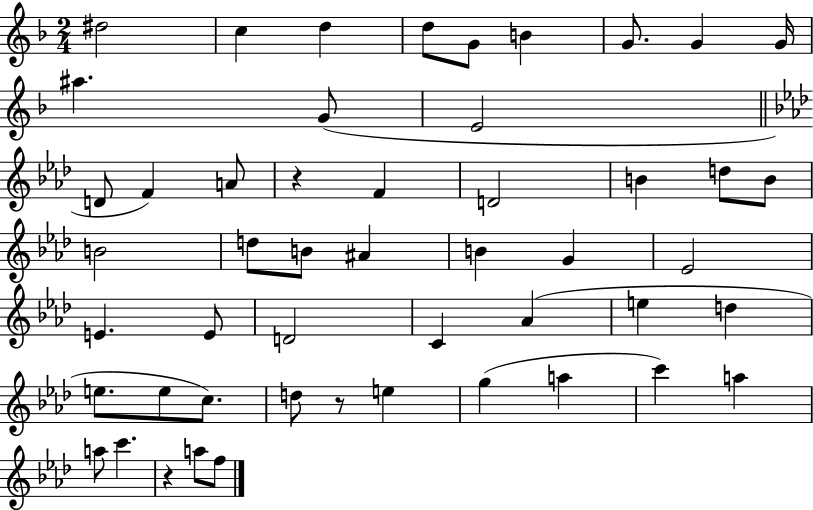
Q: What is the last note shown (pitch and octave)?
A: F5